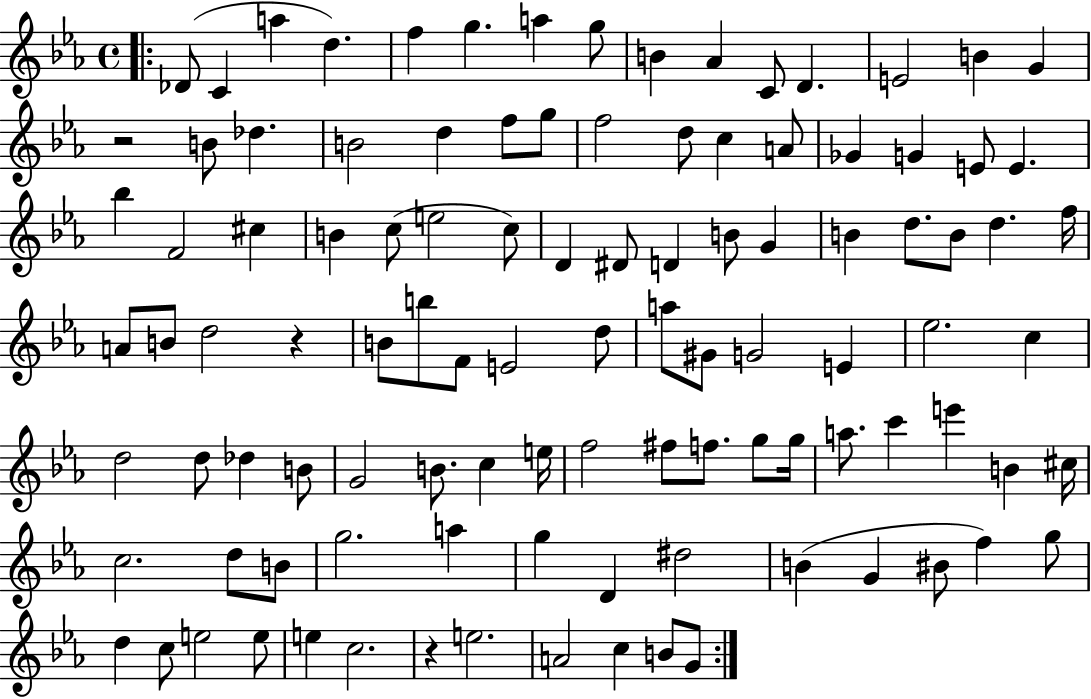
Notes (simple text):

Db4/e C4/q A5/q D5/q. F5/q G5/q. A5/q G5/e B4/q Ab4/q C4/e D4/q. E4/h B4/q G4/q R/h B4/e Db5/q. B4/h D5/q F5/e G5/e F5/h D5/e C5/q A4/e Gb4/q G4/q E4/e E4/q. Bb5/q F4/h C#5/q B4/q C5/e E5/h C5/e D4/q D#4/e D4/q B4/e G4/q B4/q D5/e. B4/e D5/q. F5/s A4/e B4/e D5/h R/q B4/e B5/e F4/e E4/h D5/e A5/e G#4/e G4/h E4/q Eb5/h. C5/q D5/h D5/e Db5/q B4/e G4/h B4/e. C5/q E5/s F5/h F#5/e F5/e. G5/e G5/s A5/e. C6/q E6/q B4/q C#5/s C5/h. D5/e B4/e G5/h. A5/q G5/q D4/q D#5/h B4/q G4/q B#4/e F5/q G5/e D5/q C5/e E5/h E5/e E5/q C5/h. R/q E5/h. A4/h C5/q B4/e G4/e